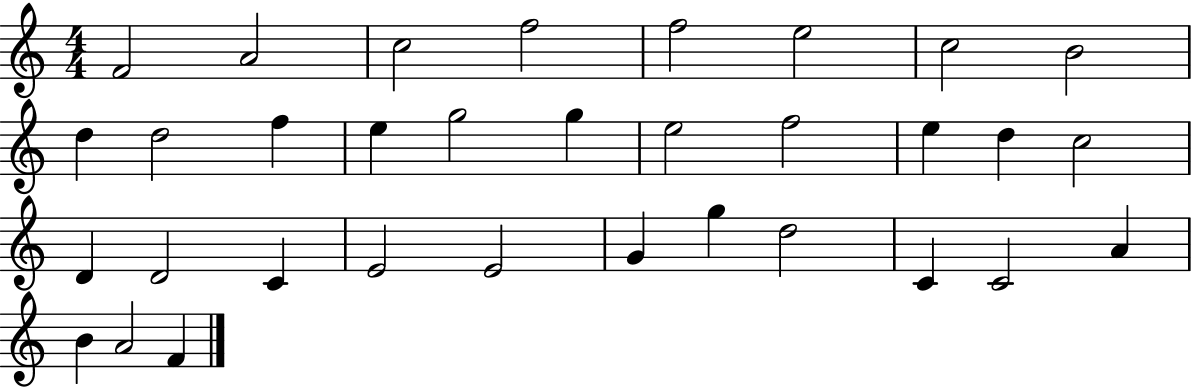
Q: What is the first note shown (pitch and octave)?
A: F4